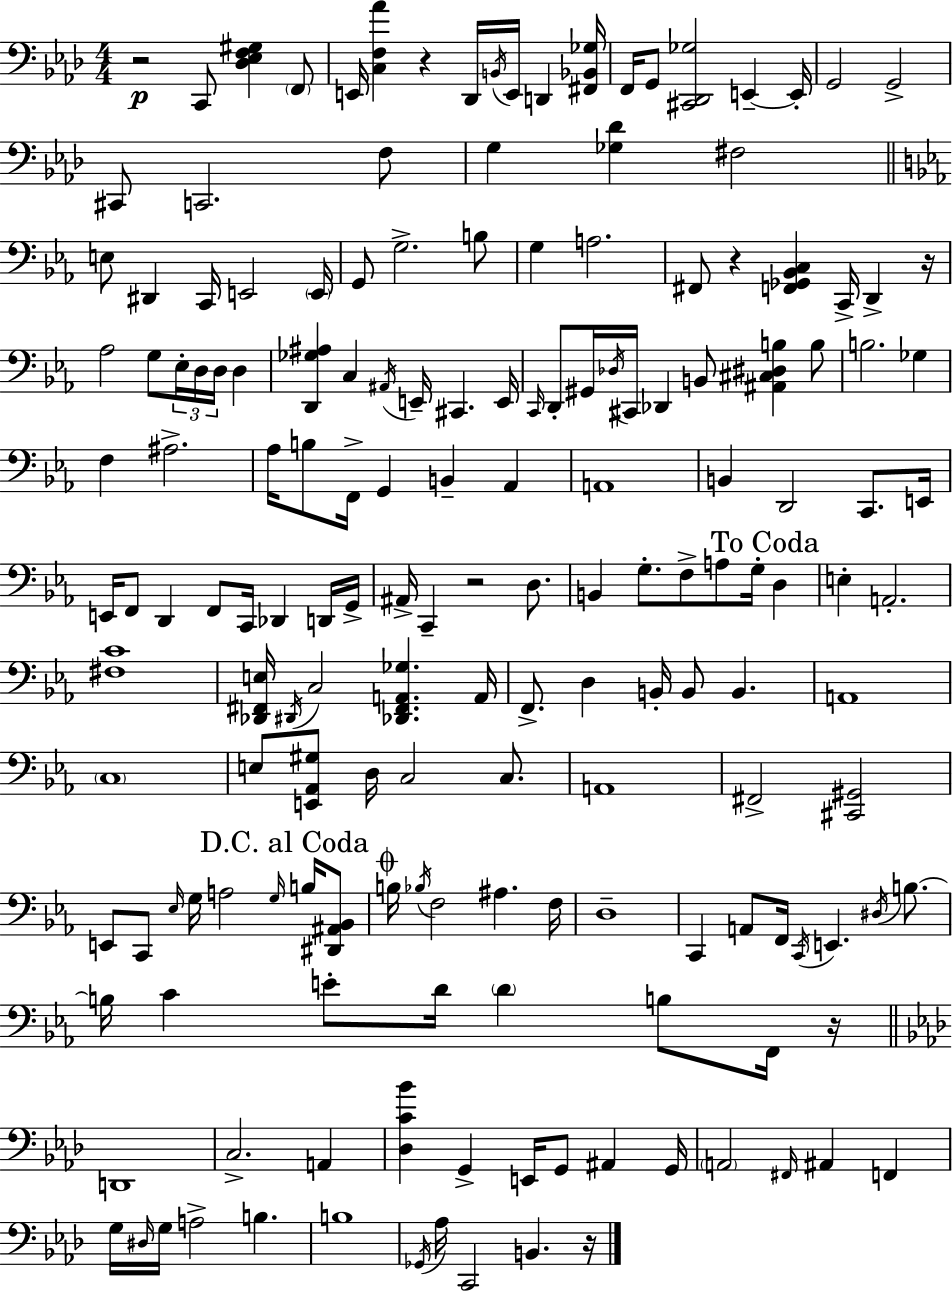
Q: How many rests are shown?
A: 7